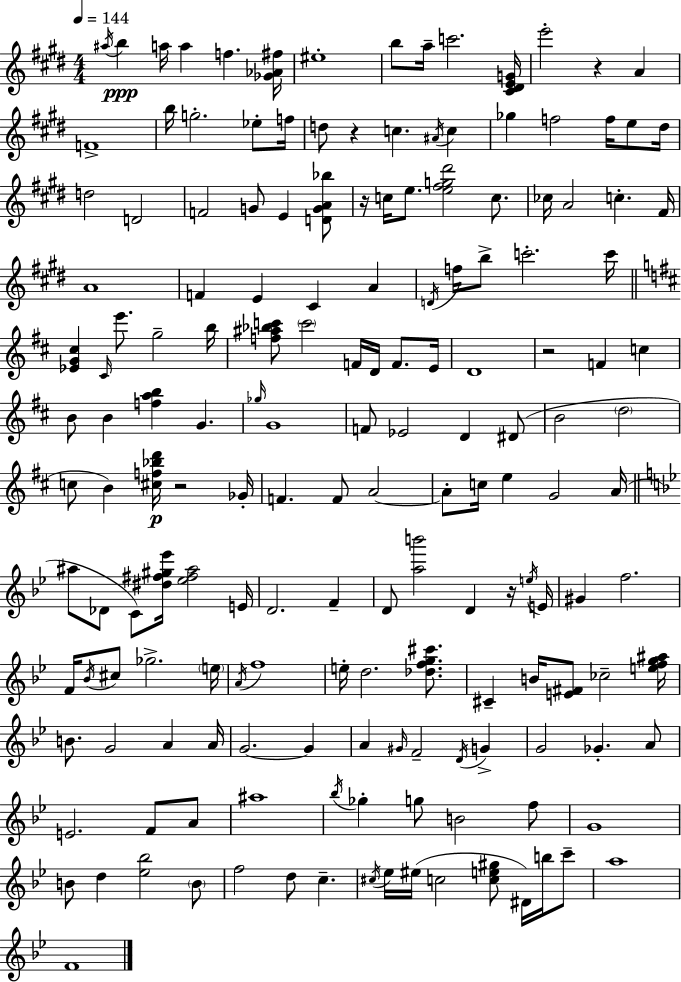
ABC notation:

X:1
T:
M:4/4
L:1/8
Q:1/4=144
K:E
{/^a/2} !ppp!b2 =a/2 =a2 =f3 [_G_A^f]/2 | .^e8 | b !tenuto!a/2 =c'6 [^CDE=G]/2 | .e'4 z2 A2 |
!accent!=F8 | b/2 .=g6 ._e =f/2 | =d z2 =c3 {/^A/2} =c2 | _g2 =f4 =f/2 e d/2 |
=d4 =D4 | =F4 =G E2 [=D=GA_b] | z/2 =c/2 e3/2 [ef=gd']4 =c3/2 | _c/2 A4 .=c3 F/2 |
A8 | =F2 E2 C2 A2 | {/=D/2} =f/2 !accent!b .=c'6 =c'/2 ||
K:D
[_EGc]2 {C/2} =e'3/2 !tenuto!g4 b/2 | [=f^a_b=c'] =c'4 =F/2 D/2 =F3/2 E/2 | D8 | z4 =F2 =c2 |
B B2 [=fab]2 G3 | {_g/2} =G8 | =F _E4 D2 (^D | B4 d4 |
=c B2) !p![^c=f_bd']/2 z4 ._G/2 | =F3 =F A4- | .A =c/2 e2 G4 (A/2 ||
K:Gm
^a _D C) [^d^f^ge']/2 [e^f^a]4 =E/2 | D6 !tenuto!F2 | D [a=b']4 D2 z/2 {/=e/2} =E/2 | ^G2 f6 |
F/2 {/B/2} ^c !accent!_g6 =e/2 | {/A/2} f8 | .=e/2 d6 [_dfg^c']3/2 | !tenuto!^C2 =B/2 [=E^F] !tenuto!_c4 [=e=fg^a]/2 |
=B3/2 G4 A2 A/2 | G6- G2 | A2 {^G/2} !tenuto!F4 {/D/2} !accent!=G2 | G4 ._G3 A |
=E6 F A | ^a8 | {/b/2} ._g2 =g =B4 f | G8 |
=B d2 [e_b]4 =B | f4 d !tenuto!c3 | {/^c/2} e/2 (^e/2 =c4 [=c=e^g] ^D/2) =b/2 !tenuto!=c' | a8 |
F8 |]